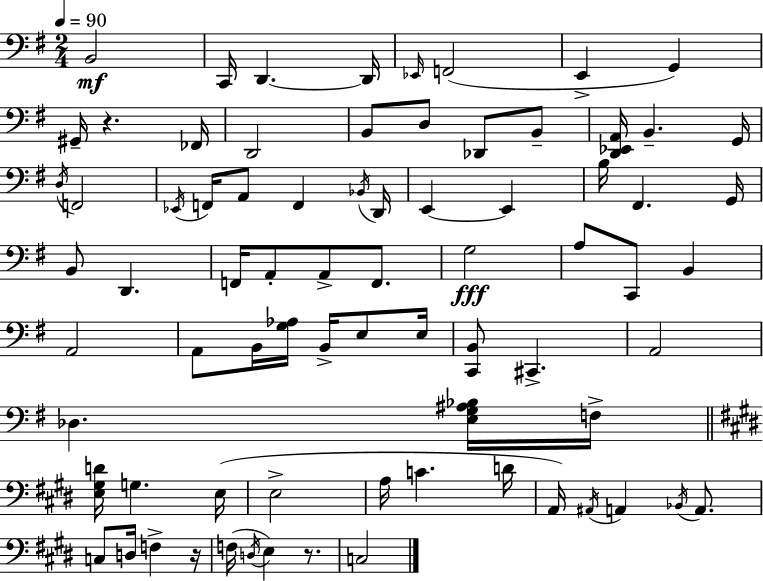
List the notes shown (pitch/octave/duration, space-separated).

B2/h C2/s D2/q. D2/s {Eb2/s} F2/h E2/q G2/q G#2/s R/q. Fb2/s D2/h B2/e D3/e Db2/e B2/e [D2,Eb2,A2]/s B2/q. G2/s {D3/s} F2/h {Eb2/s} F2/s A2/e F2/q {Bb2/s} D2/s E2/q E2/q B3/s F#2/q. G2/s B2/e D2/q. F2/s A2/e A2/e F2/e. G3/h A3/e C2/e B2/q A2/h A2/e B2/s [G3,Ab3]/s B2/s E3/e E3/s [C2,B2]/e C#2/q. A2/h Db3/q. [E3,G3,A#3,Bb3]/s F3/s [E3,G#3,D4]/s G3/q. E3/s E3/h A3/s C4/q. D4/s A2/s {A#2/s} A2/q {Bb2/s} A2/e. C3/e D3/s F3/q R/s F3/s {D3/s} E3/q R/e. C3/h